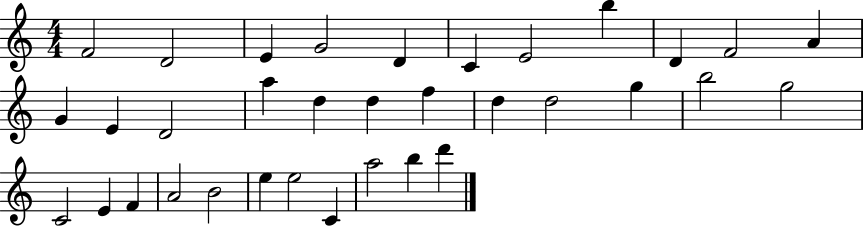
F4/h D4/h E4/q G4/h D4/q C4/q E4/h B5/q D4/q F4/h A4/q G4/q E4/q D4/h A5/q D5/q D5/q F5/q D5/q D5/h G5/q B5/h G5/h C4/h E4/q F4/q A4/h B4/h E5/q E5/h C4/q A5/h B5/q D6/q